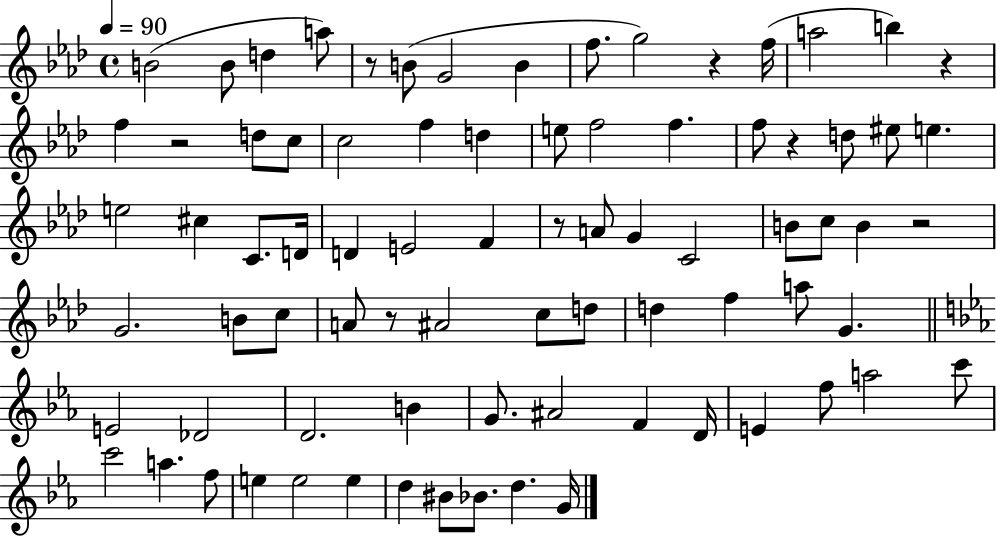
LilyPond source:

{
  \clef treble
  \time 4/4
  \defaultTimeSignature
  \key aes \major
  \tempo 4 = 90
  b'2( b'8 d''4 a''8) | r8 b'8( g'2 b'4 | f''8. g''2) r4 f''16( | a''2 b''4) r4 | \break f''4 r2 d''8 c''8 | c''2 f''4 d''4 | e''8 f''2 f''4. | f''8 r4 d''8 eis''8 e''4. | \break e''2 cis''4 c'8. d'16 | d'4 e'2 f'4 | r8 a'8 g'4 c'2 | b'8 c''8 b'4 r2 | \break g'2. b'8 c''8 | a'8 r8 ais'2 c''8 d''8 | d''4 f''4 a''8 g'4. | \bar "||" \break \key c \minor e'2 des'2 | d'2. b'4 | g'8. ais'2 f'4 d'16 | e'4 f''8 a''2 c'''8 | \break c'''2 a''4. f''8 | e''4 e''2 e''4 | d''4 bis'8 bes'8. d''4. g'16 | \bar "|."
}